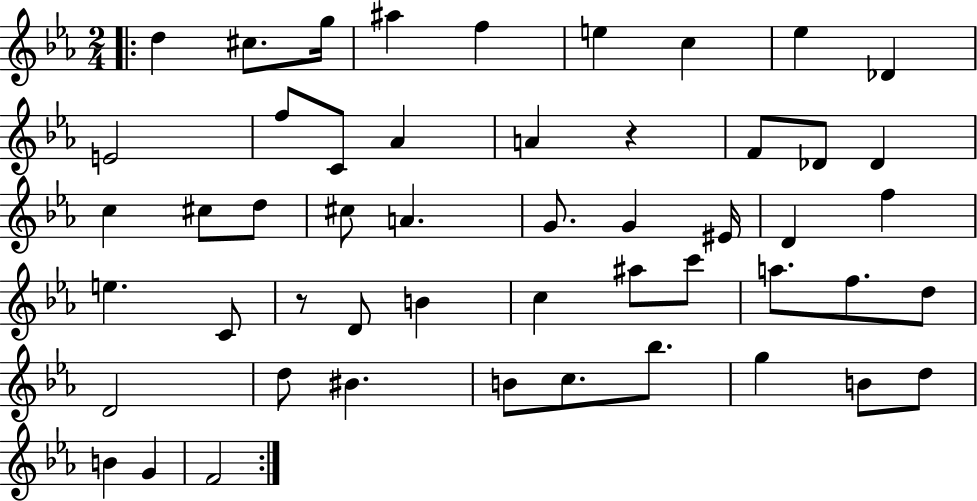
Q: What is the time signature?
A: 2/4